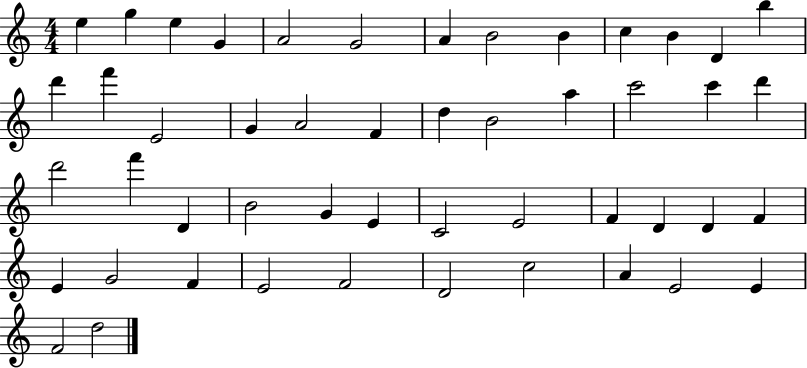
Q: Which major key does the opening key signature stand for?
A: C major